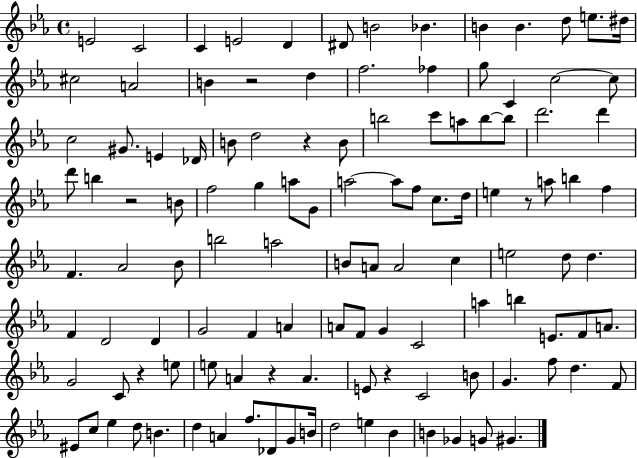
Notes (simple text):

E4/h C4/h C4/q E4/h D4/q D#4/e B4/h Bb4/q. B4/q B4/q. D5/e E5/e. D#5/s C#5/h A4/h B4/q R/h D5/q F5/h. Fb5/q G5/e C4/q C5/h C5/e C5/h G#4/e. E4/q Db4/s B4/e D5/h R/q B4/e B5/h C6/e A5/e B5/e B5/e D6/h. D6/q D6/e B5/q R/h B4/e F5/h G5/q A5/e G4/e A5/h A5/e F5/e C5/e. D5/s E5/q R/e A5/e B5/q F5/q F4/q. Ab4/h Bb4/e B5/h A5/h B4/e A4/e A4/h C5/q E5/h D5/e D5/q. F4/q D4/h D4/q G4/h F4/q A4/q A4/e F4/e G4/q C4/h A5/q B5/q E4/e. F4/e A4/e. G4/h C4/e R/q E5/e E5/e A4/q R/q A4/q. E4/e R/q C4/h B4/e G4/q. F5/e D5/q. F4/e E#4/e C5/e Eb5/q D5/e B4/q. D5/q A4/q F5/e. Db4/e G4/e B4/s D5/h E5/q Bb4/q B4/q Gb4/q G4/e G#4/q.